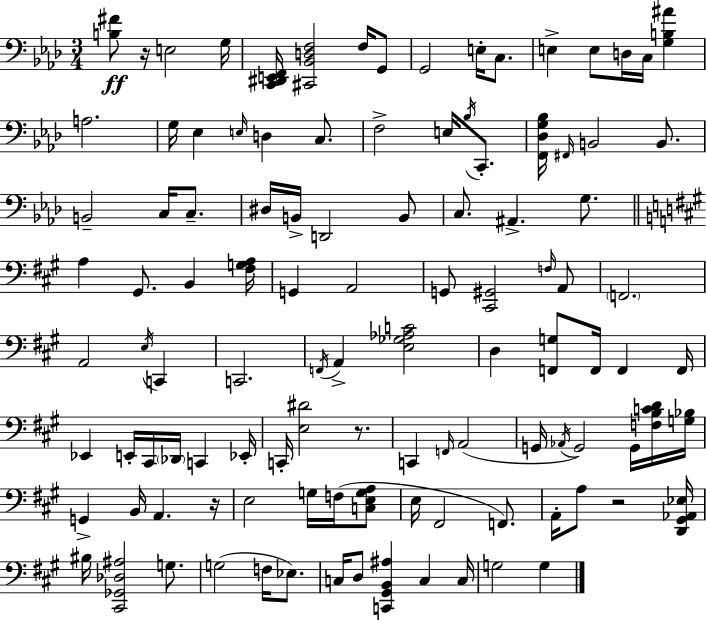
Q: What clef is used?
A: bass